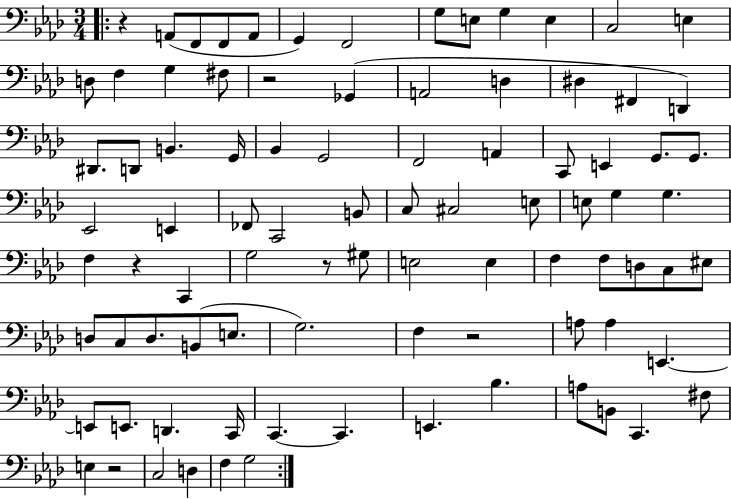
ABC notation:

X:1
T:
M:3/4
L:1/8
K:Ab clef=bass
|: z2 (=A,, F,, F,, =A,, | G,,2) F,,4 | G, =E, G,2 =E,2 | C,4 =E,2 |
=D, F,2 G,2 ^F, | z4 (_G,,2 | =A,,4 =D,2 | ^D,2 ^F,,2 =D,,2) |
^D,,3/2 =D,, =B,,3 G,,/2 | B,,2 G,,4 | F,,4 =A,,2 | C,, =E,,2 G,,3/2 G,,3/2 |
E,,4 =E,,2 | _F,, C,,4 =B,, | C, ^C,4 =E, | =E, G,2 G,3 |
F,2 z2 C,,2 | G,4 z ^G, | =E,4 =E,2 | F,2 F, =D, C, ^E, |
=D, C, =D,3/2 (=B,, =E,3/2 | G,6) | F,2 z4 | =A, =A,2 =E,,3- |
=E,, =E,,3/2 =D,,3 C,,/2 | C,,3- C,,3 | =E,,3 B,3 | =A, =B,, C,,3 ^F, |
=E,2 z4 | C,4 =D,2 | F,2 G,4 :|